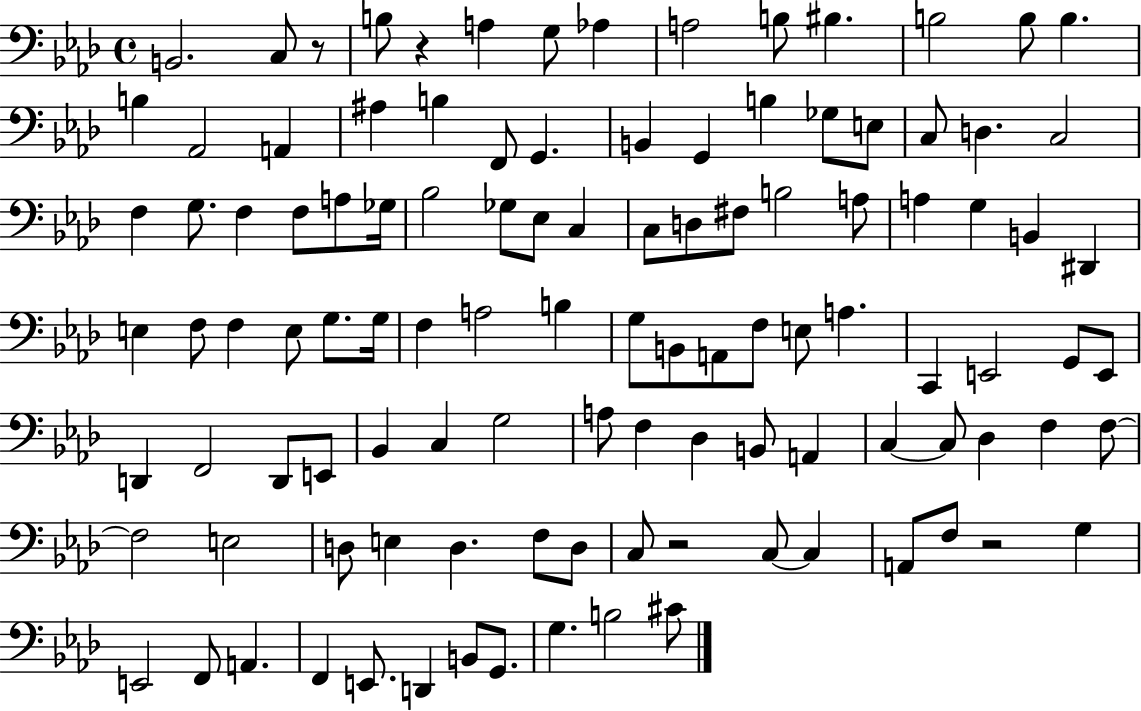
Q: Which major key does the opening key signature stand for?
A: Ab major